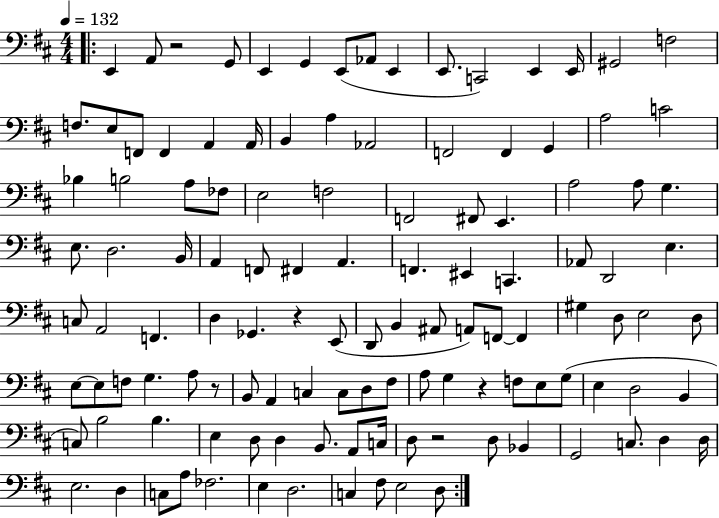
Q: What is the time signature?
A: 4/4